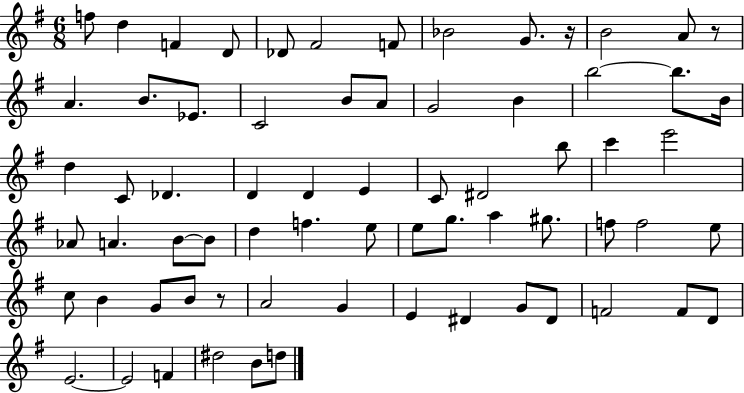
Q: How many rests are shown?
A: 3